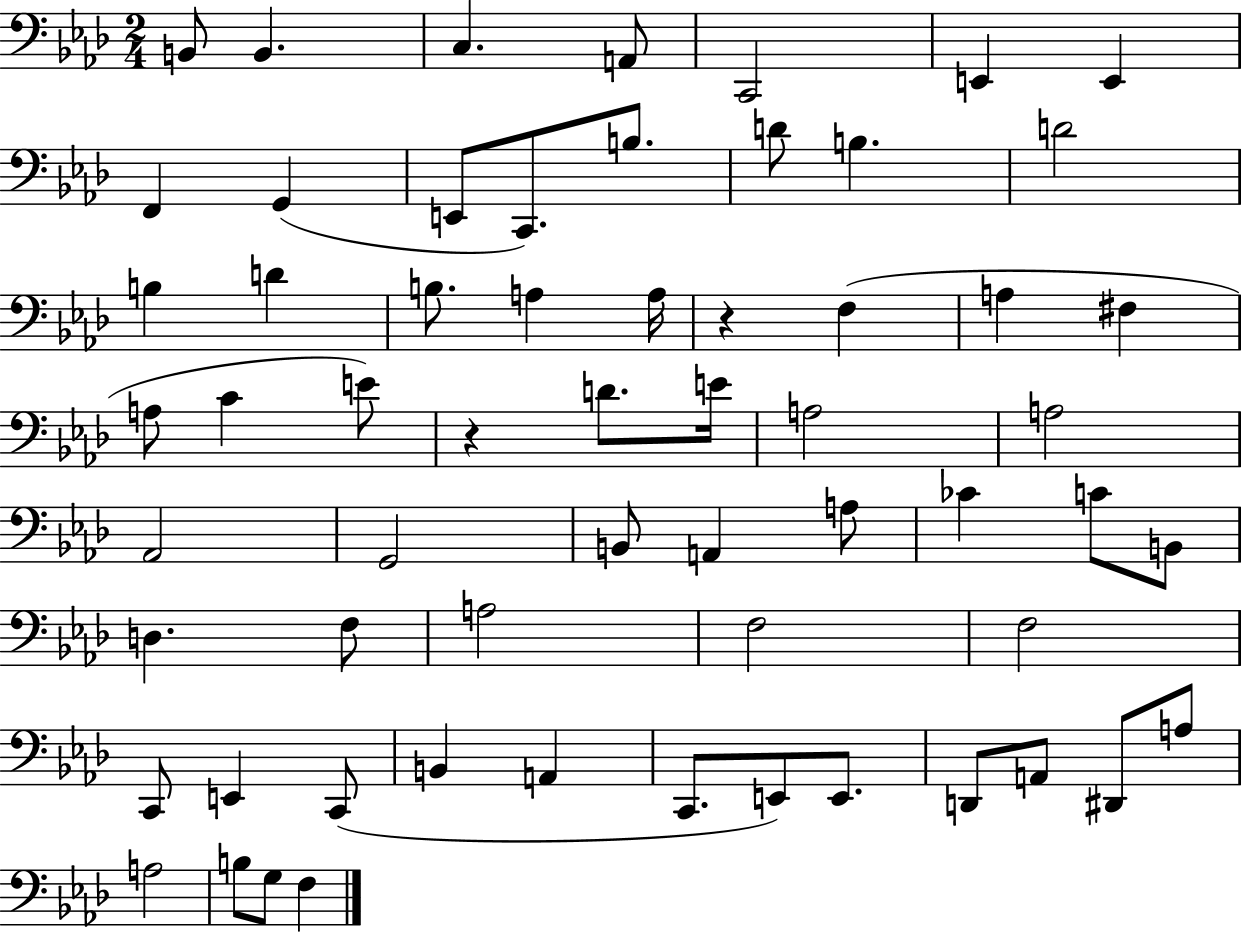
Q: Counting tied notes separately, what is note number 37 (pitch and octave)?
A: C4